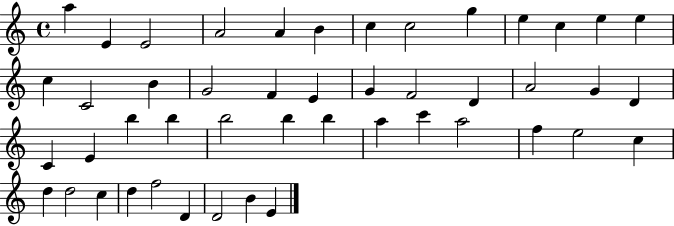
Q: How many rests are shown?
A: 0